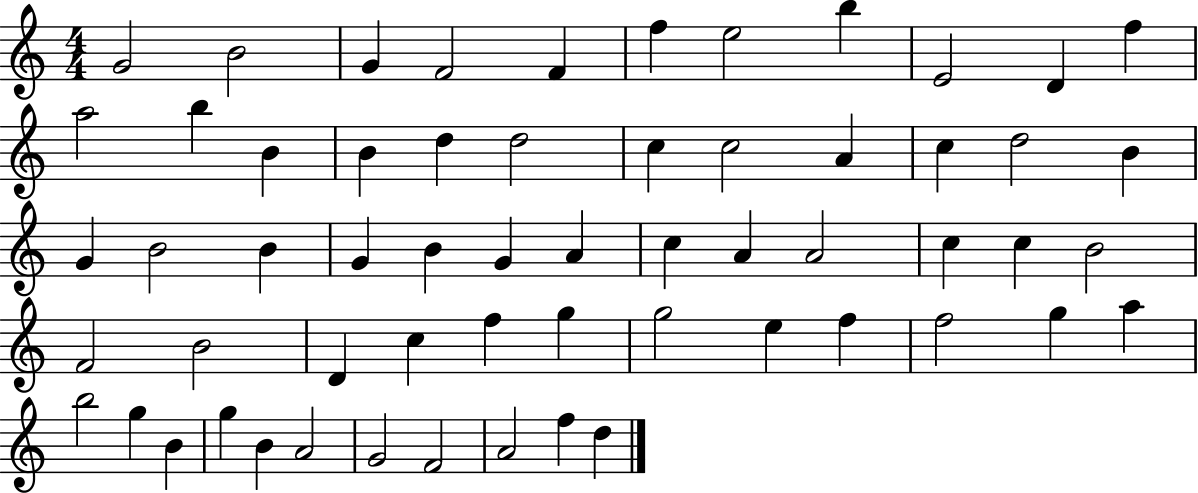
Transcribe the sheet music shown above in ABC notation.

X:1
T:
M:4/4
L:1/8
K:C
G4 B4 | G2 F4 F2 | f2 e4 b2 | E4 D2 f2 |
a4 b2 B2 | B2 d2 d4 | c2 c4 A2 | c2 d4 B2 |
G2 B4 B2 | G2 B2 G2 A2 | c2 A2 A4 | c2 c2 B4 |
F4 B4 | D2 c2 f2 g2 | g4 e2 f2 | f4 g2 a2 |
b4 g2 B2 | g2 B2 A4 | G4 F4 | A4 f2 d2 |]